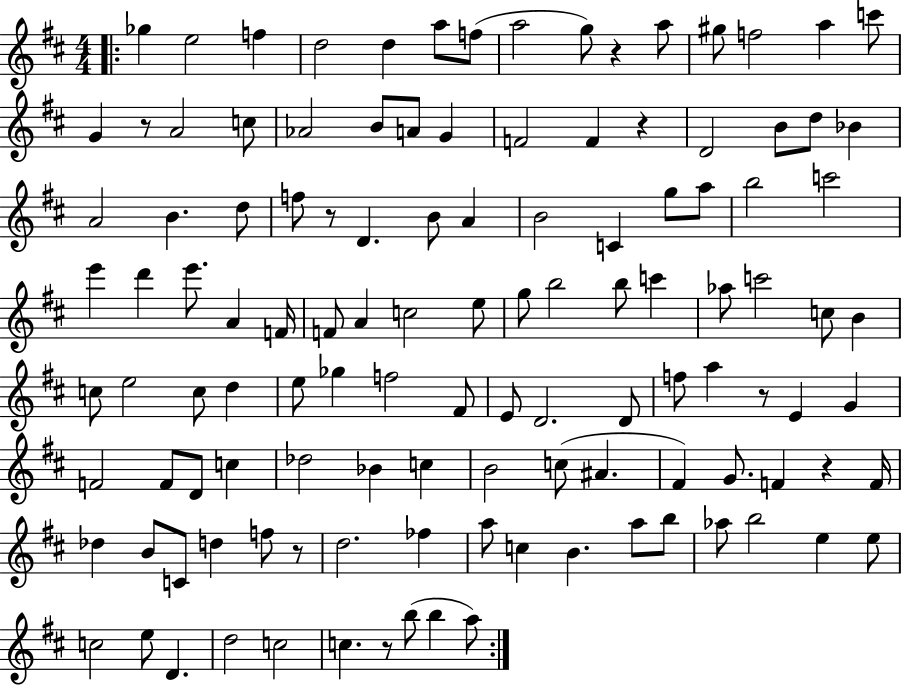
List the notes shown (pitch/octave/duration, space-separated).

Gb5/q E5/h F5/q D5/h D5/q A5/e F5/e A5/h G5/e R/q A5/e G#5/e F5/h A5/q C6/e G4/q R/e A4/h C5/e Ab4/h B4/e A4/e G4/q F4/h F4/q R/q D4/h B4/e D5/e Bb4/q A4/h B4/q. D5/e F5/e R/e D4/q. B4/e A4/q B4/h C4/q G5/e A5/e B5/h C6/h E6/q D6/q E6/e. A4/q F4/s F4/e A4/q C5/h E5/e G5/e B5/h B5/e C6/q Ab5/e C6/h C5/e B4/q C5/e E5/h C5/e D5/q E5/e Gb5/q F5/h F#4/e E4/e D4/h. D4/e F5/e A5/q R/e E4/q G4/q F4/h F4/e D4/e C5/q Db5/h Bb4/q C5/q B4/h C5/e A#4/q. F#4/q G4/e. F4/q R/q F4/s Db5/q B4/e C4/e D5/q F5/e R/e D5/h. Fb5/q A5/e C5/q B4/q. A5/e B5/e Ab5/e B5/h E5/q E5/e C5/h E5/e D4/q. D5/h C5/h C5/q. R/e B5/e B5/q A5/e